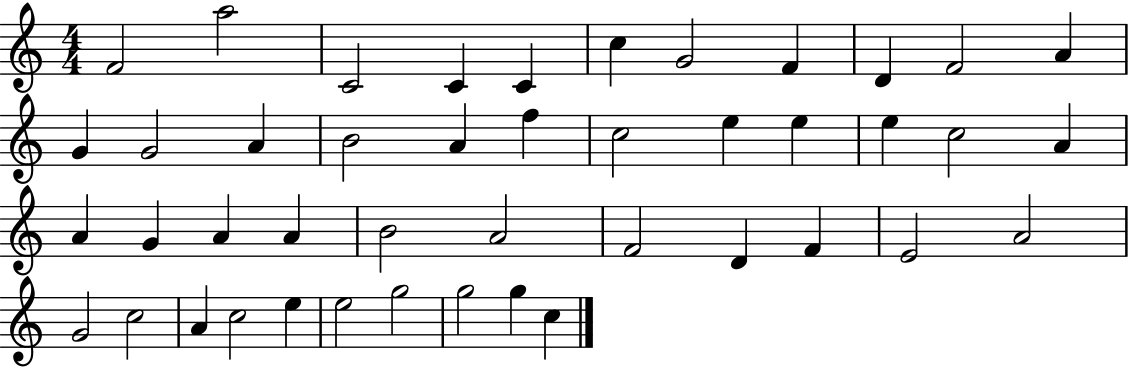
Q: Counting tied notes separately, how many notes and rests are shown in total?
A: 44